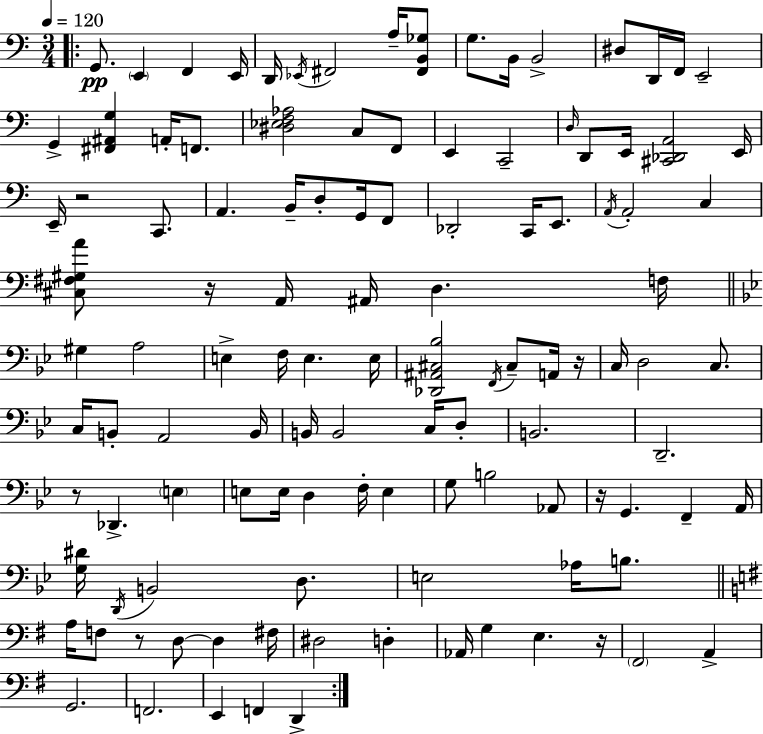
{
  \clef bass
  \numericTimeSignature
  \time 3/4
  \key c \major
  \tempo 4 = 120
  \repeat volta 2 { \bar ".|:" g,8.\pp \parenthesize e,4 f,4 e,16 | d,16 \acciaccatura { ees,16 } fis,2 a16-- <fis, b, ges>8 | g8. b,16 b,2-> | dis8 d,16 f,16 e,2-- | \break g,4-> <fis, ais, g>4 a,16-. f,8. | <dis ees f aes>2 c8 f,8 | e,4 c,2-- | \grace { d16 } d,8 e,16 <cis, des, a,>2 e,16 | \break e,16-- r2 c,8. | a,4. b,16-- d8-. g,16 f,8 | des,2-. c,16 e,8. | \acciaccatura { a,16 } a,2-. c4 | \break <cis fis gis a'>8 r16 a,16 ais,16 d4. f16 | \bar "||" \break \key g \minor gis4 a2 | e4-> f16 e4. e16 | <des, ais, cis bes>2 \acciaccatura { f,16 } cis8-- a,16 r16 | c16 d2 c8. | \break c16 b,8-. a,2 b,16 | b,16 b,2 c16 d8-. | b,2. | d,2.-- | \break r8 des,4.-> \parenthesize e4 | e8 e16 d4 f16-. e4 | g8 b2 aes,8 | r16 g,4. f,4-- a,16 | \break <g dis'>16 \acciaccatura { d,16 } b,2 d8. | e2 aes16 b8. | \bar "||" \break \key e \minor a16 f8 r8 d8~ d4 fis16 | dis2 d4-. | aes,16 g4 e4. r16 | \parenthesize fis,2 a,4-> | \break g,2. | f,2. | e,4 f,4 d,4-> | }
}